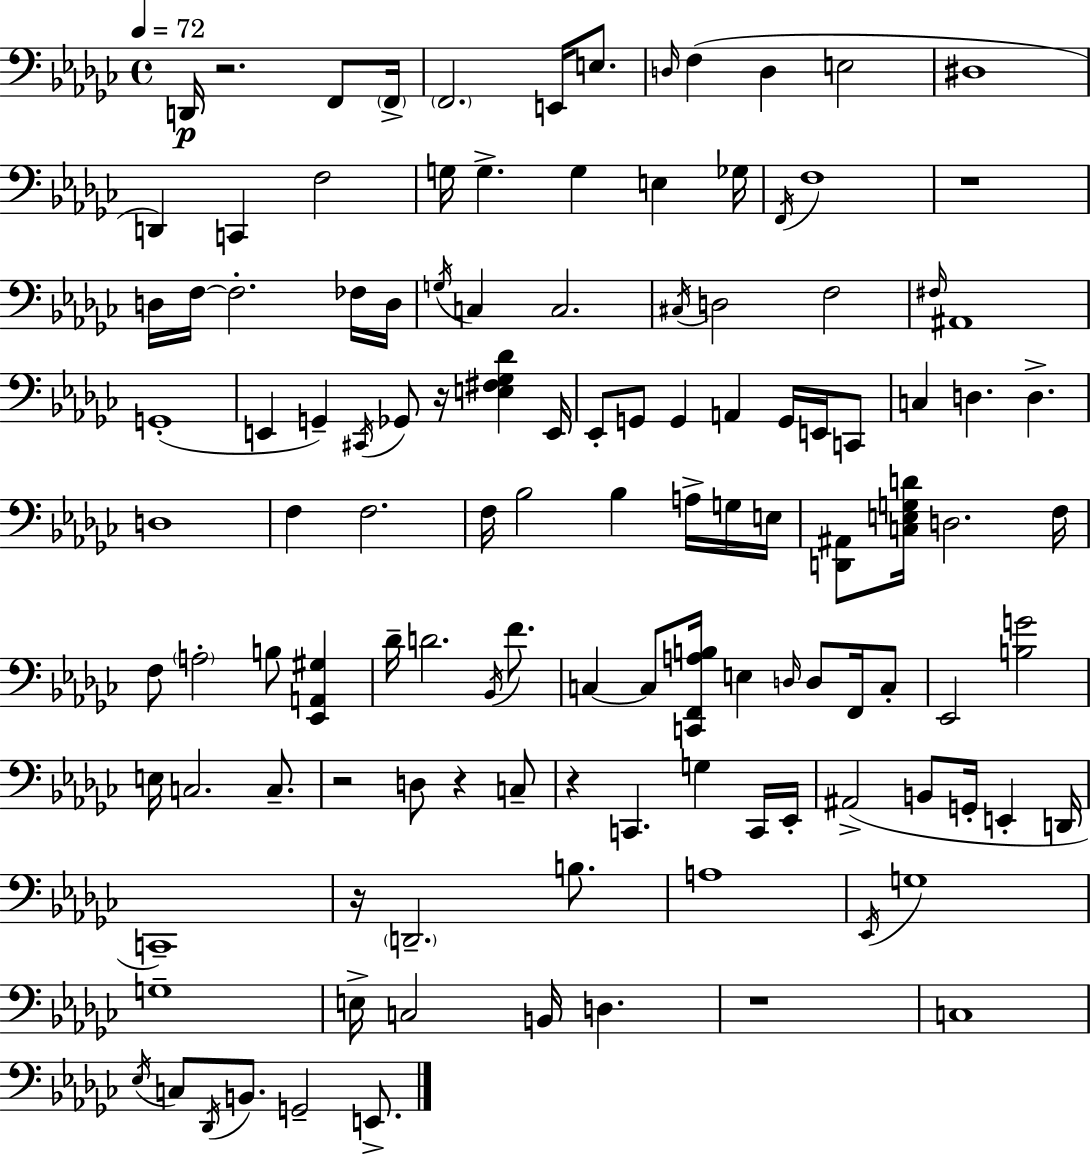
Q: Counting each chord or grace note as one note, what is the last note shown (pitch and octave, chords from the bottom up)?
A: E2